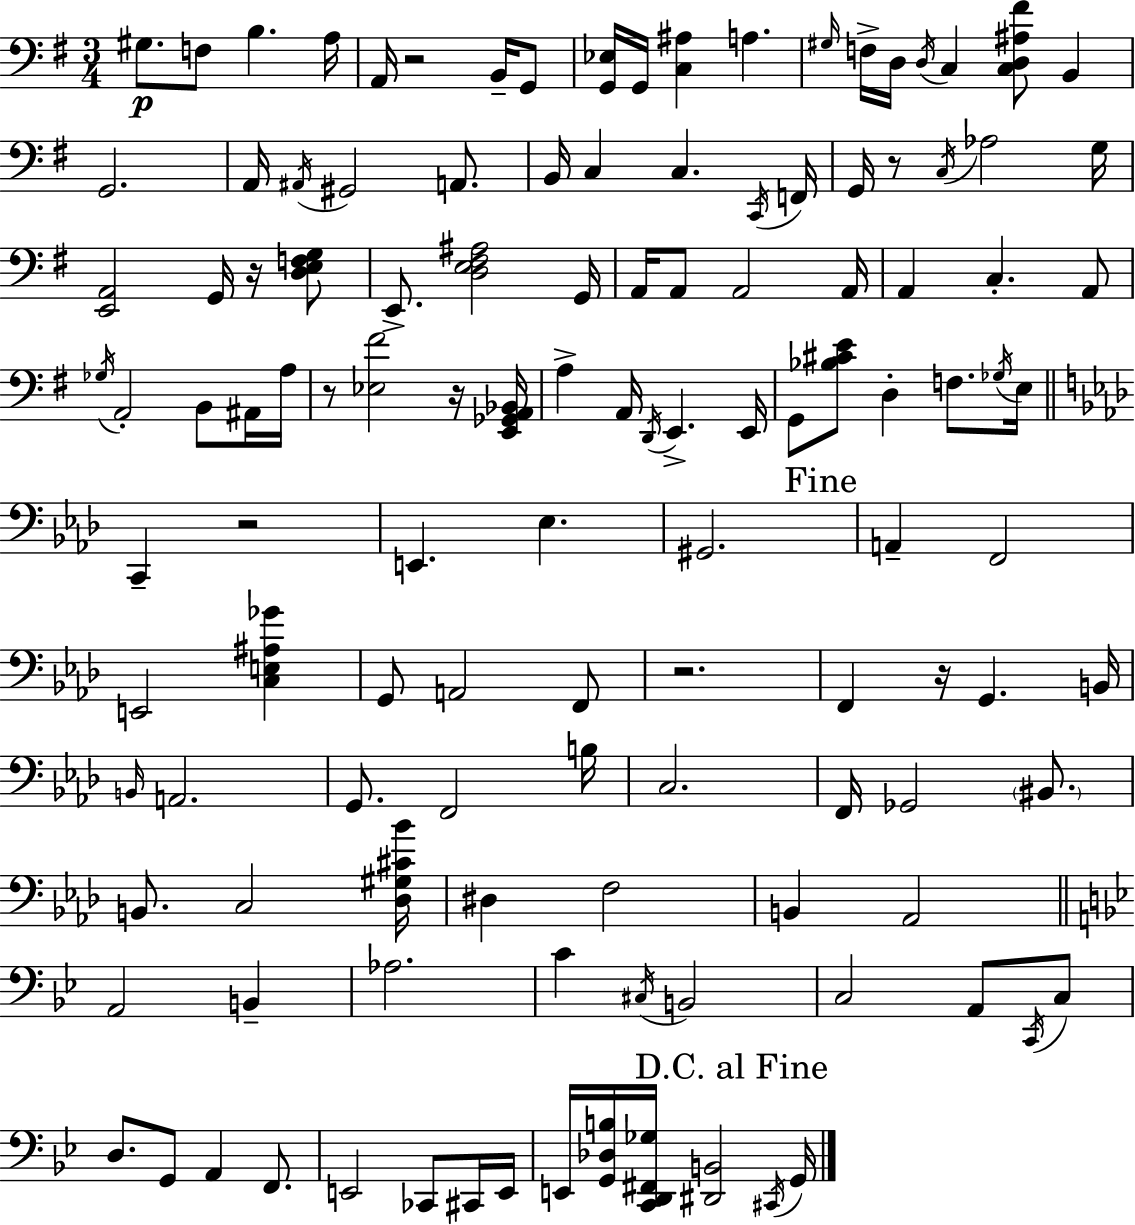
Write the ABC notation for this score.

X:1
T:
M:3/4
L:1/8
K:G clef=bass
!p!^G,3/2 =F, B,3 A,/2 | A,,/2 z4 !tenuto!B,,/2 G,, | [G,,_E,]/2 G,,/2 [C,^A,]2 =A,3 | {^G,/2} !accent!=F,/2 D,/2 {/D,/2} C,2 [C,D,^A,^F] B,,2 |
G,,6 | A,,/2 {/^A,,/2} ^G,,4 =A,,3/2 | B,,/2 C,2 C,3 {/C,,/2} =F,,/2 | G,,/2 z {/C,/2} _A,4 G,/2 |
[E,,A,,]4 G,,/2 z/2 [D,E,=F,G,] | !accent!E,,3/2 [D,E,F,^A,]4 G,,/2 | A,,/2 A,, A,,4 A,,/2 | A,,2 .C,3 A,, |
{/_G,/2} .A,,4 B,, ^A,,/2 =A,/2 | z [_E,F]4 z/2 [=E,,_G,,A,,_B,,]/2 | !accent!A,2 A,,/2 {/D,,/2} !accent!E,,3 E,,/2 | G,, [_B,^CE] .D,2 =F,3/2 {/_G,/2} E,/2 ||
K:Ab clef=bass
!tenuto!C,,2 z4 | =E,,3 _E,3 | ^G,,6 "^Fine"| !tenuto!=A,,2 F,,4 |
=E,,4 [C,=E,^A,_G]2 | G,, =A,,4 F,, | z6 | F,,2 z/2 G,,3 =B,,/2 |
{=B,,/2} =A,,6 | G,,3/2 F,,4 =B,/2 | C,6 | F,,/2 _G,,4 ^B,,3/2 |
=B,,3/2 C,4 [D,^G,^C_B]/2 | ^D,2 F,4 | =B,,2 A,,4 ||
K:Bb clef=bass
A,,4 !tenuto!=B,,2 | _A,6 | C2 {/^C,/2} =B,,4 | C,4 A,, {/C,,/2} C, |
D,3/2 G,, A,,2 F,,3/2 | =E,,4 _C,, ^C,,/2 =E,,/2 | =E,,/2 [G,,_D,=B,]/2 [C,,=D,,^F,,_G,]/2 [^D,,=B,,]4 {/^C,,/2} =G,,/2 "^D.C. al Fine"|]